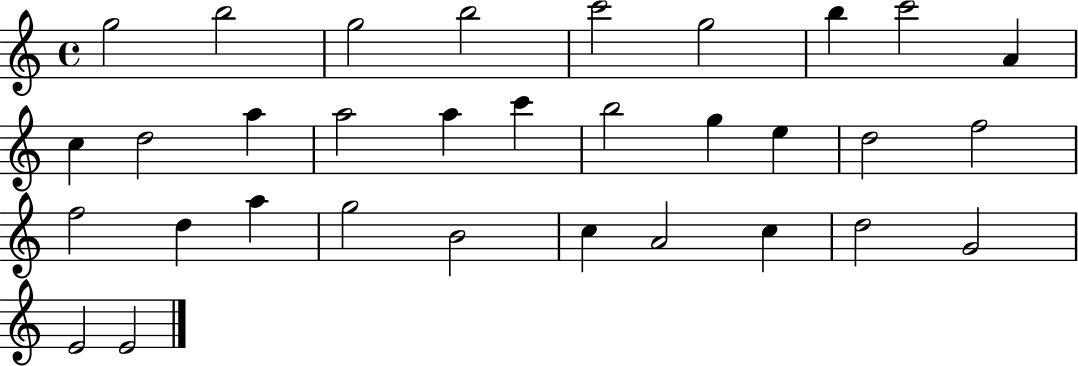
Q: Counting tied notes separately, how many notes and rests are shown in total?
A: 32